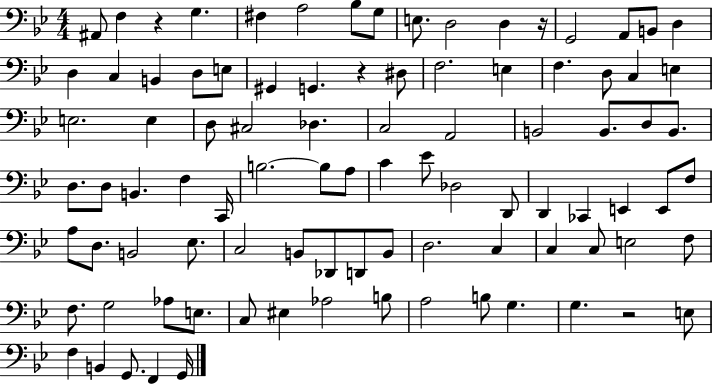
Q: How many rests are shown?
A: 4